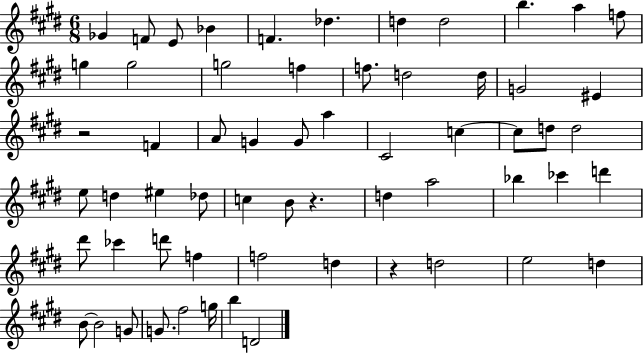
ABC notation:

X:1
T:
M:6/8
L:1/8
K:E
_G2 =F E _B2 | =F3 _d3 | =d2 =d4 | b3 a2 =f |
=g2 =g4 | =g4 =f2 | =f3/2 =d4 =d/2 | =G4 ^E2 |
z4 =F2 | A =G2 =G a2 | C4 =c2- | =c =d =d4 |
e =d2 ^e2 _d | =c2 B z3 | =d2 a4 | _b2 _c'2 =d'2 |
d' _c'2 =d' =f2 | =f4 =d2 | z2 =d4 | e4 =d2 |
B- B4 =G | =G3/2 f4 =g/2 | b2 =D4 |]